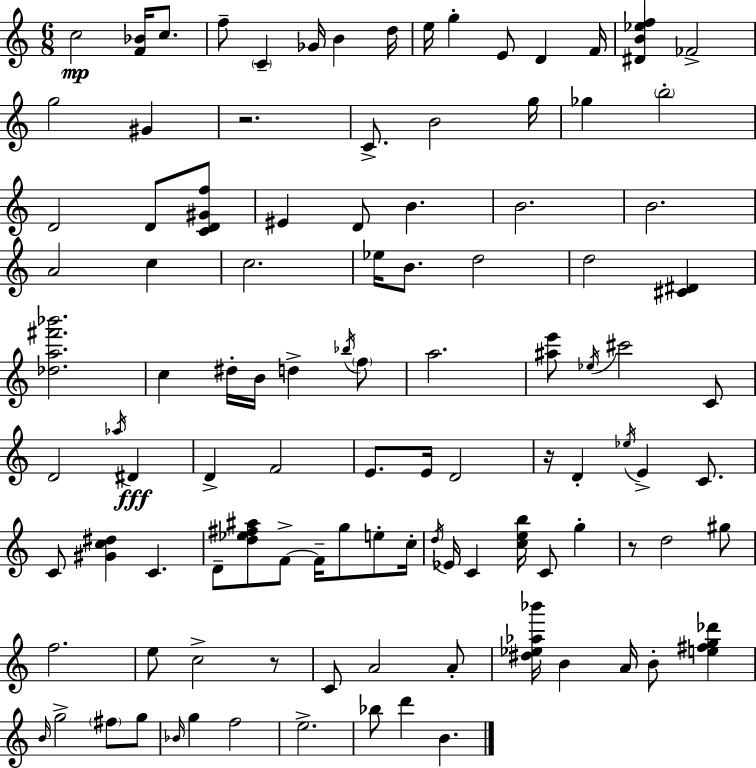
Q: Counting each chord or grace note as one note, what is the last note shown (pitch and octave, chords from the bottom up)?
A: B4